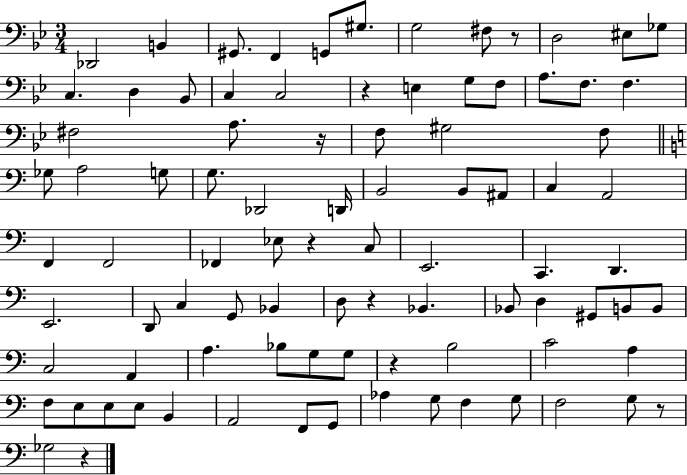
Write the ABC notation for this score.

X:1
T:
M:3/4
L:1/8
K:Bb clef=bass
_D,,4 =B,,2 | ^G,,3/2 F,,2 =G,, ^G,3/2 | G,4 ^F, z | D,4 ^E, _G, |
C,3 D,2 B,, | C,2 C,4 | z2 =E,2 G, F, | A,3/2 F,3/2 F,3 |
^F,4 A,3/2 z/2 | F, ^G,4 F, ||
K:Am clef=bass
_G, A,4 =G, | G,3/2 _D,,4 =D,,/2 | B,,4 B,, ^A,, | C,2 A,,4 |
F,,2 F,,4 | _F,,2 _E, z2 C, | E,,6 | C,,3 D,,3 |
E,,6 | D,, C,2 G,, _B,,2 | D, z2 _B,,3 | _B,, D,2 ^G,, =B,, =B,, |
C,4 A,,2 | A,3 _B, G, G, | z2 B,4 | C4 A,2 |
F, E, E, E, B,,2 | A,,4 F,, G,, | _A,2 G, F,2 G, | F,4 G, z |
_G,4 z2 |]